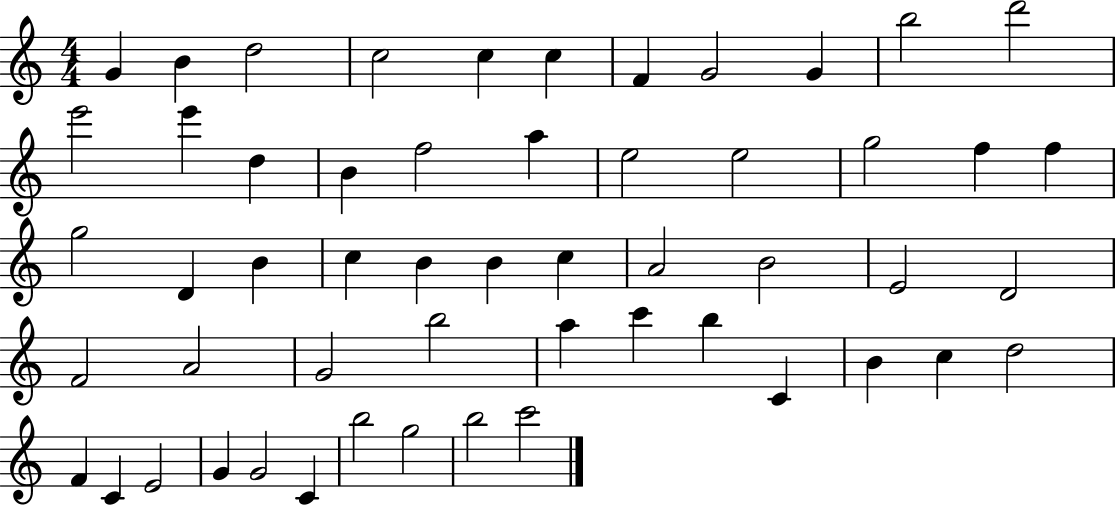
X:1
T:
M:4/4
L:1/8
K:C
G2 B2 d4 | c4 c2 c2 | F2 G4 G2 | b4 d'4 |
e'4 e'2 d2 | B2 f4 a2 | e4 e4 | g4 f2 f2 |
g4 D2 B2 | c2 B2 B2 c2 | A4 B4 | E4 D4 |
F4 A4 | G4 b4 | a2 c'2 b2 C2 | B2 c2 d4 |
F2 C2 E4 | G2 G4 C2 | b4 g4 | b4 c'4 |]